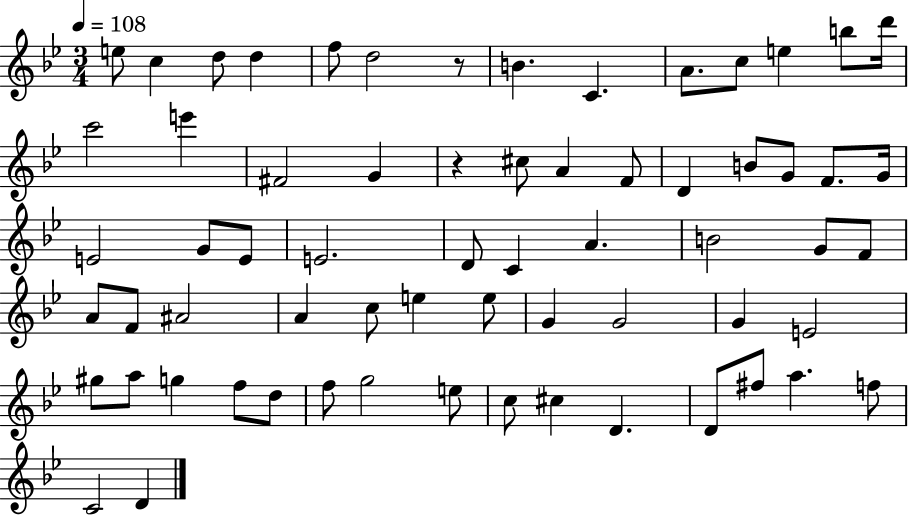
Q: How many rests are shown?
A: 2